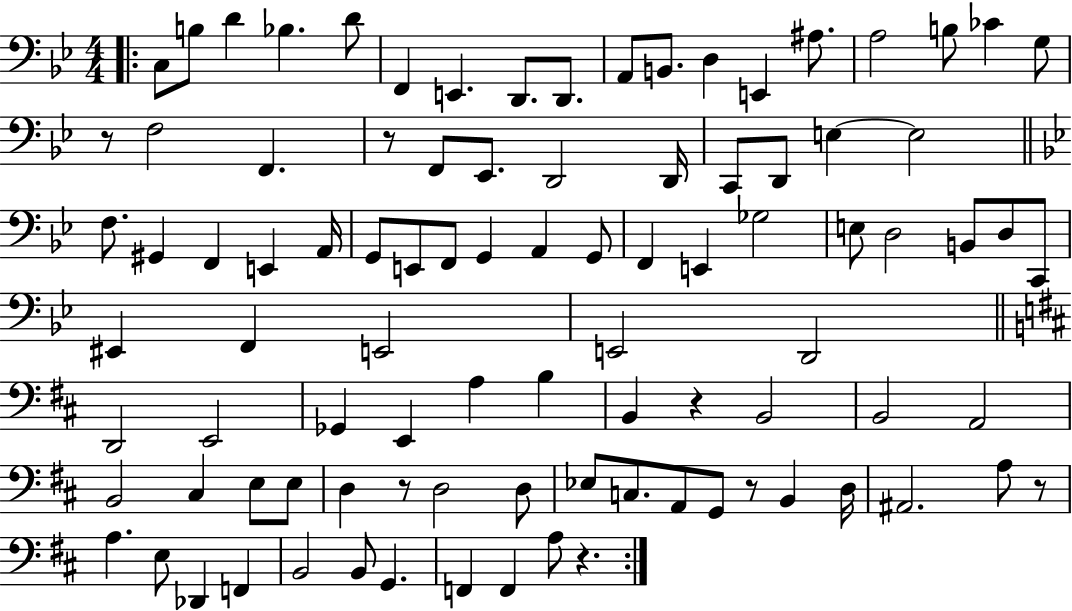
X:1
T:
M:4/4
L:1/8
K:Bb clef=bass
|: C, =B, D2 _B,3 D | F,,2 =E,,3 D,,3/2 D,,3/2 | A,, =B,,3/2 D,2 =E,,2 ^A,3/2 | A,4 =B, _C2 G, |
z F,4 F,,3 | z F,, E,,3/2 D,,4 D,,/2 | C,, D,, =E,2- =E,4 ||
K:Gm clef=bass
F,3/2 ^G,,2 F,,2 =E,,2 A,,/2 | G,, =E,, F,, G,,2 A,,2 G,, | F,,2 =E,,2 _G,4 | =E, D,4 =B,, D, C,, |
^E,,2 F,,2 =E,,4 | =E,,4 D,,4 ||
K:D clef=bass
D,,4 E,,4 | _G,,2 E,,2 A,2 B,2 | B,,2 z2 B,,4 | B,,4 A,,4 |
B,,4 C,2 E, E, | D,2 z D,4 D, | _E, =C,3/2 A,, G,, z B,,2 D,/2 | ^A,,6 =A, z |
A,3 E, _D,,2 =F,,2 | B,,4 B,, G,,3 | =F,,2 =F,,2 A, z3 :|